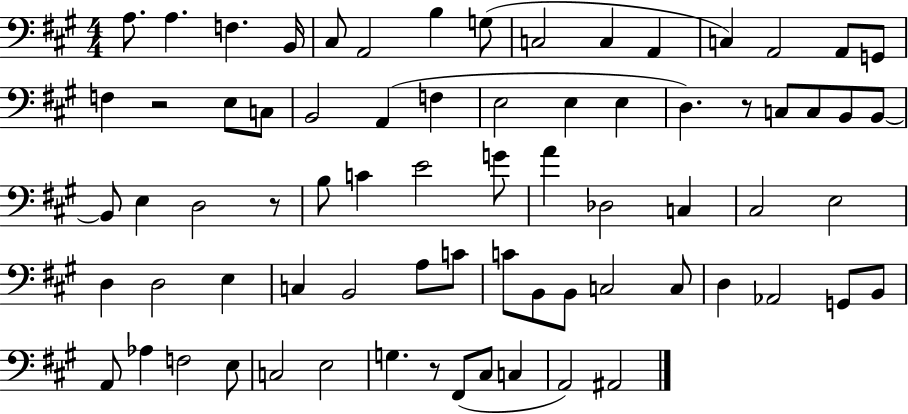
X:1
T:
M:4/4
L:1/8
K:A clef=bass
A,3/2 A,3 =F,3 B,,/2 | C, A,,4 B,2 (=G, | =C,4 =C,2 A,,2 | =C,2) A,,4 A,, =G,, |
=F,2 z4 E, =C, | B,,4 (A,,2 =F,2 | E,4 E,2 E,2 | D,3) z =C, =C, B,, B,,- |
B,, E,2 D,4 z | B, =C2 E4 =G | A2 _D,4 =C,2 | C,4 E,4 |
D,2 D,4 E,2 | =C,2 B,,4 A, =C | =C B,, B,, =C,4 =C, | D,2 _A,,4 =G,, B,, |
A,, _A,2 =F,4 E, | =C,4 E,4 | =G,3 z (F,, C, =C,2 | A,,4) ^A,,4 |]